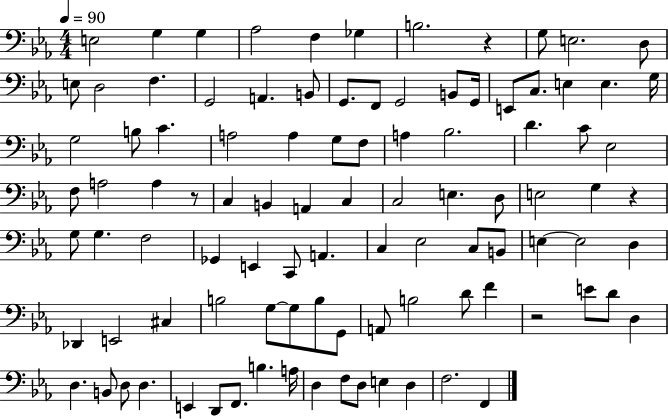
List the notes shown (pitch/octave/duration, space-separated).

E3/h G3/q G3/q Ab3/h F3/q Gb3/q B3/h. R/q G3/e E3/h. D3/e E3/e D3/h F3/q. G2/h A2/q. B2/e G2/e. F2/e G2/h B2/e G2/s E2/e C3/e. E3/q E3/q. G3/s G3/h B3/e C4/q. A3/h A3/q G3/e F3/e A3/q Bb3/h. D4/q. C4/e Eb3/h F3/e A3/h A3/q R/e C3/q B2/q A2/q C3/q C3/h E3/q. D3/e E3/h G3/q R/q G3/e G3/q. F3/h Gb2/q E2/q C2/e A2/q. C3/q Eb3/h C3/e B2/e E3/q E3/h D3/q Db2/q E2/h C#3/q B3/h G3/e G3/e B3/e G2/e A2/e B3/h D4/e F4/q R/h E4/e D4/e D3/q D3/q. B2/e D3/e D3/q. E2/q D2/e F2/e. B3/q. A3/s D3/q F3/e D3/e E3/q D3/q F3/h. F2/q